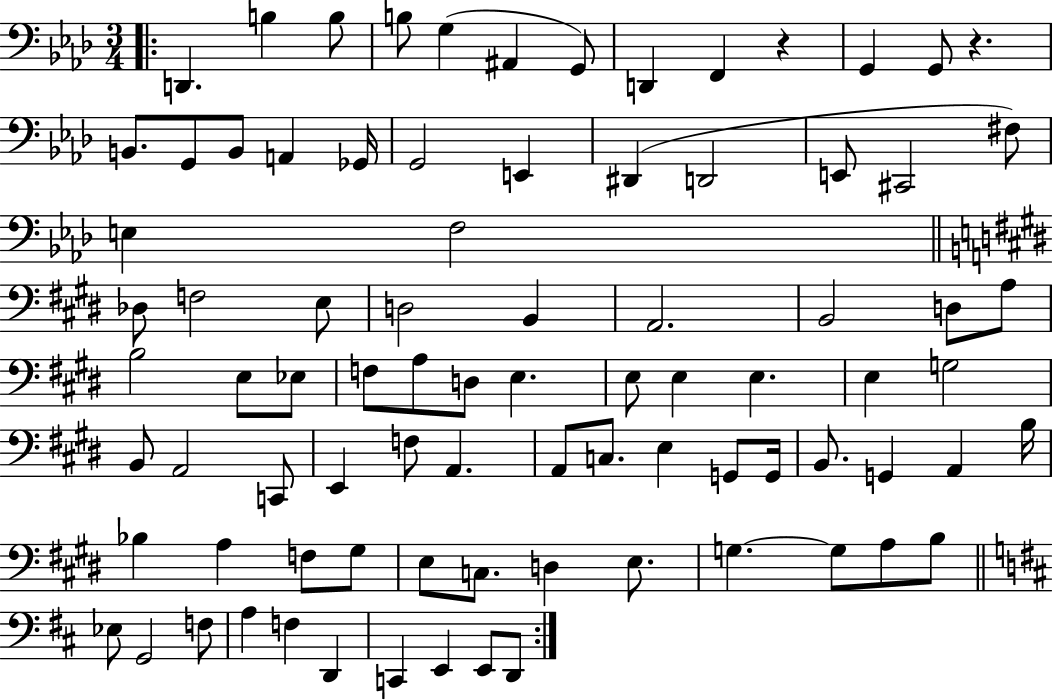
D2/q. B3/q B3/e B3/e G3/q A#2/q G2/e D2/q F2/q R/q G2/q G2/e R/q. B2/e. G2/e B2/e A2/q Gb2/s G2/h E2/q D#2/q D2/h E2/e C#2/h F#3/e E3/q F3/h Db3/e F3/h E3/e D3/h B2/q A2/h. B2/h D3/e A3/e B3/h E3/e Eb3/e F3/e A3/e D3/e E3/q. E3/e E3/q E3/q. E3/q G3/h B2/e A2/h C2/e E2/q F3/e A2/q. A2/e C3/e. E3/q G2/e G2/s B2/e. G2/q A2/q B3/s Bb3/q A3/q F3/e G#3/e E3/e C3/e. D3/q E3/e. G3/q. G3/e A3/e B3/e Eb3/e G2/h F3/e A3/q F3/q D2/q C2/q E2/q E2/e D2/e